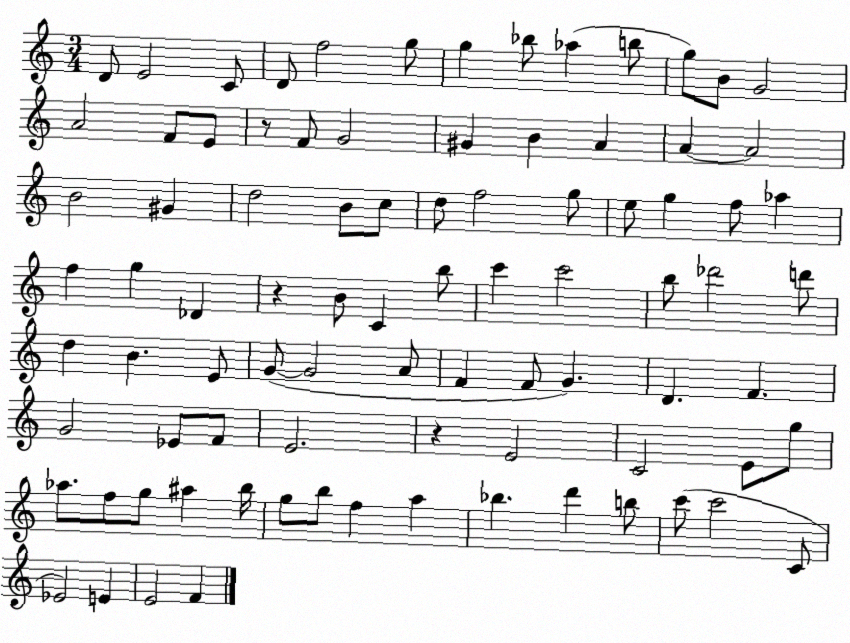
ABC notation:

X:1
T:
M:3/4
L:1/8
K:C
D E4 C | D f4 g | g2 _b (_a2 =b | g) B G4 |
A4 F E | z F G4 | ^G2 B2 A2 | A2- A4 |
B4 ^G2 | d4 B c | d f4 g | e g2 f _a2 |
f2 g2 _D2 | z2 B C2 b | c'2 c'4 | b _d'4 =d' |
d2 B3 E | (G- G4 A | F2 F G3) | D3 F3 |
G4 _E F | E6 | z2 E4 | C4 E g |
_a3/2 f g ^a2 b/2 | g b f2 a2 | _b3 d'2 =b | (c' c'4 C |
_E4) =E2 | E4 F2 |]